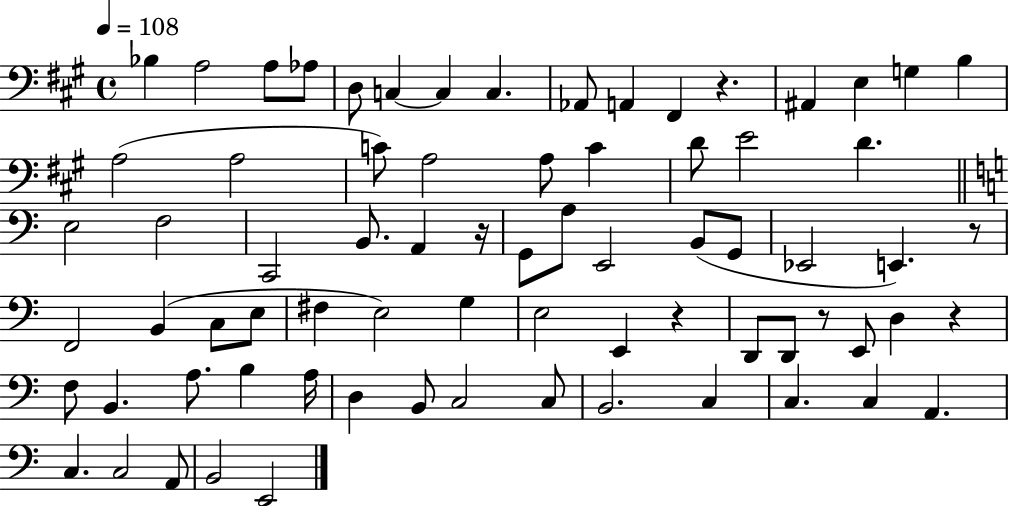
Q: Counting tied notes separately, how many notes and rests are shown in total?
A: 74